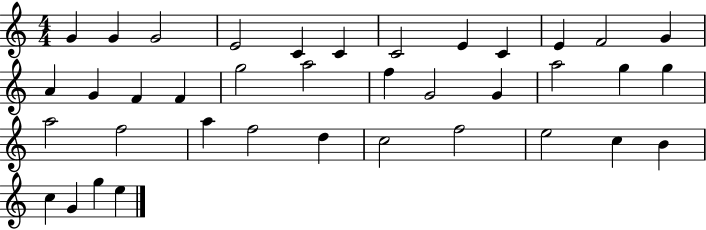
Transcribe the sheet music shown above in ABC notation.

X:1
T:
M:4/4
L:1/8
K:C
G2 G2 G4 | E4 C2 C2 | C4 E2 C2 | E2 F4 G2 |
A2 G2 F2 F2 | g4 a4 | f2 G4 G2 | a4 g2 g2 |
a4 f4 | a2 f4 d2 | c4 f4 | e4 c2 B2 |
c2 G2 g2 e2 |]